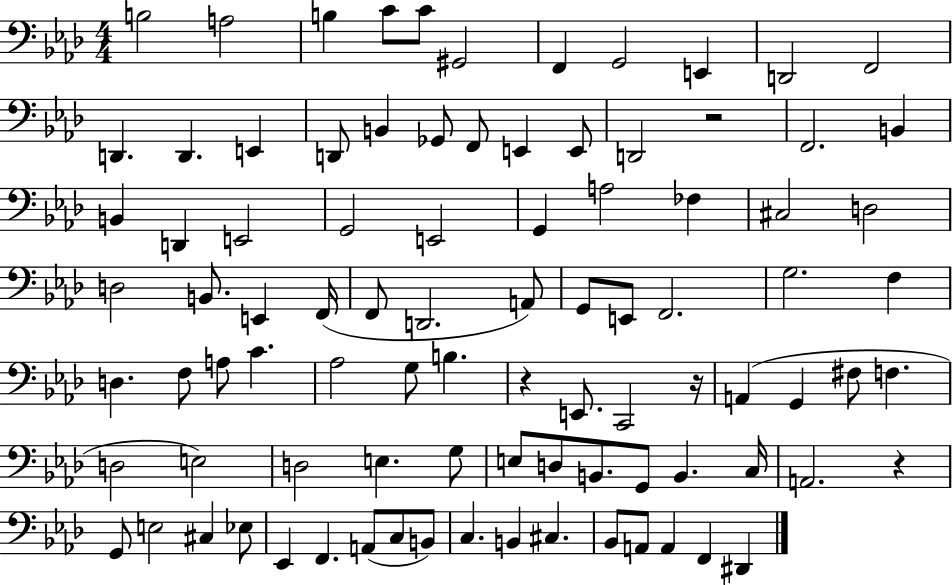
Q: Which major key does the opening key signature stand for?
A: Ab major